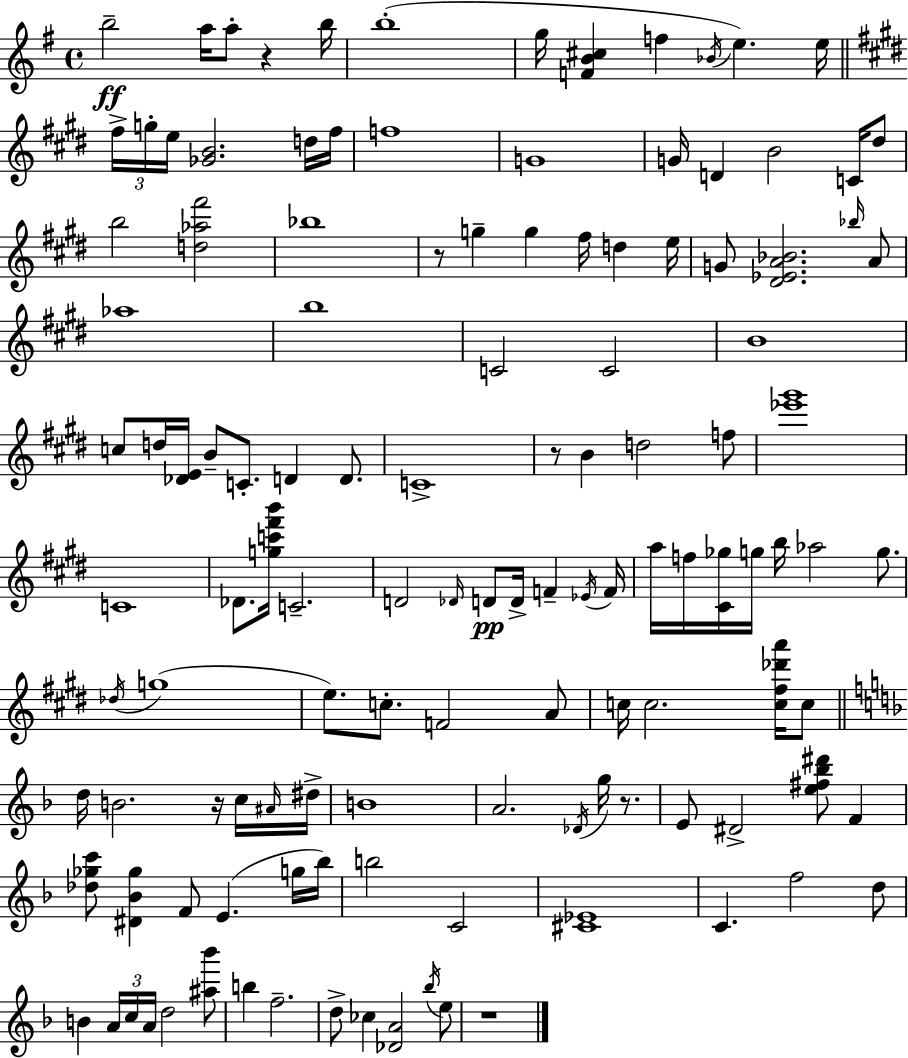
{
  \clef treble
  \time 4/4
  \defaultTimeSignature
  \key g \major
  b''2--\ff a''16 a''8-. r4 b''16 | b''1-.( | g''16 <f' b' cis''>4 f''4 \acciaccatura { bes'16 } e''4.) e''16 | \bar "||" \break \key e \major \tuplet 3/2 { fis''16-> g''16-. e''16 } <ges' b'>2. d''16 fis''16 | f''1 | g'1 | g'16 d'4 b'2 c'16 dis''8 | \break b''2 <d'' aes'' fis'''>2 | bes''1 | r8 g''4-- g''4 fis''16 d''4 e''16 | g'8 <dis' ees' a' bes'>2. \grace { bes''16 } a'8 | \break aes''1 | b''1 | c'2 c'2 | b'1 | \break c''8 d''16 <des' e'>16 b'8-- c'8.-. d'4 d'8. | c'1-> | r8 b'4 d''2 f''8 | <ees''' gis'''>1 | \break c'1 | des'8. <g'' c''' fis''' b'''>16 c'2.-- | d'2 \grace { des'16 } d'8\pp d'16-> f'4-- \acciaccatura { ees'16 } f'16 | a''16 f''16 <cis' ges''>16 g''16 b''16 aes''2 g''8. | \break \acciaccatura { des''16 }( g''1 | e''8.) c''8.-. f'2 a'8 | c''16 c''2. <c'' fis'' des''' a'''>16 c''8 | \bar "||" \break \key f \major d''16 b'2. r16 c''16 \grace { ais'16 } dis''16-> | b'1 | a'2. \acciaccatura { des'16 } g''16 r8. | e'8 dis'2-> <e'' fis'' bes'' dis'''>8 f'4 | \break <des'' ges'' c'''>8 <dis' bes' ges''>4 f'8 e'4.( g''16 bes''16) | b''2 c'2 | <cis' ees'>1 | c'4. f''2 d''8 | \break b'4 \tuplet 3/2 { a'16 c''16 a'16 } d''2 <ais'' bes'''>8 | b''4 f''2.-- | d''8-> ces''4 <des' a'>2 \acciaccatura { bes''16 } e''8 | r1 | \break \bar "|."
}